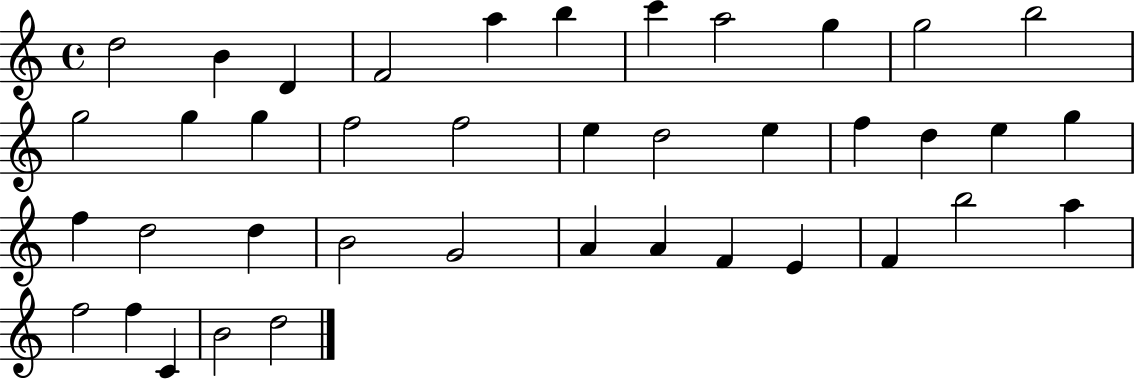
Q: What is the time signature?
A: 4/4